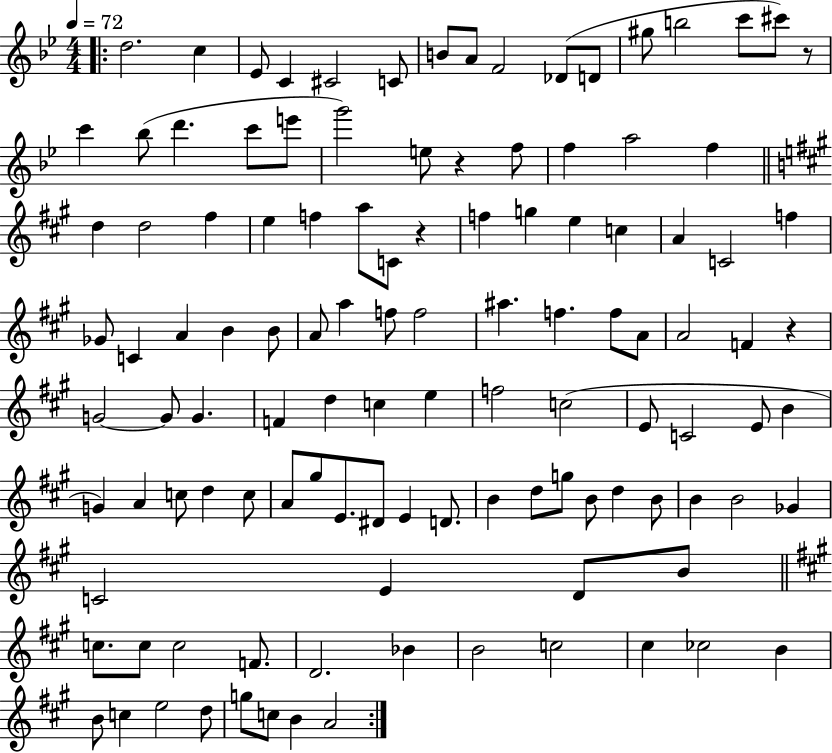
{
  \clef treble
  \numericTimeSignature
  \time 4/4
  \key bes \major
  \tempo 4 = 72
  \repeat volta 2 { \bar ".|:" d''2. c''4 | ees'8 c'4 cis'2 c'8 | b'8 a'8 f'2 des'8( d'8 | gis''8 b''2 c'''8 cis'''8) r8 | \break c'''4 bes''8( d'''4. c'''8 e'''8 | g'''2) e''8 r4 f''8 | f''4 a''2 f''4 | \bar "||" \break \key a \major d''4 d''2 fis''4 | e''4 f''4 a''8 c'8 r4 | f''4 g''4 e''4 c''4 | a'4 c'2 f''4 | \break ges'8 c'4 a'4 b'4 b'8 | a'8 a''4 f''8 f''2 | ais''4. f''4. f''8 a'8 | a'2 f'4 r4 | \break g'2~ g'8 g'4. | f'4 d''4 c''4 e''4 | f''2 c''2( | e'8 c'2 e'8 b'4 | \break g'4) a'4 c''8 d''4 c''8 | a'8 gis''8 e'8. dis'8 e'4 d'8. | b'4 d''8 g''8 b'8 d''4 b'8 | b'4 b'2 ges'4 | \break c'2 e'4 d'8 b'8 | \bar "||" \break \key a \major c''8. c''8 c''2 f'8. | d'2. bes'4 | b'2 c''2 | cis''4 ces''2 b'4 | \break b'8 c''4 e''2 d''8 | g''8 c''8 b'4 a'2 | }
}